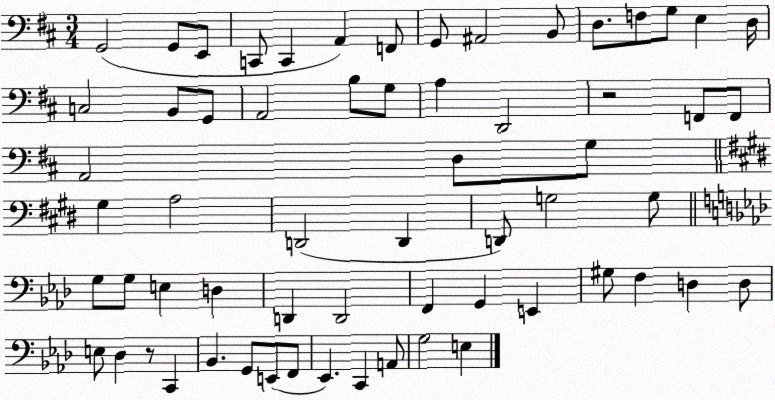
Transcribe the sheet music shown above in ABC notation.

X:1
T:
M:3/4
L:1/8
K:D clef=bass
(G,,4 G,, E,, | =C,, =C,,2 A,,2) =F,, | G,, ^A,,4 B,, | D,3/2 =F, G, E,2 D,/2 |
=C,4 B,, G,, | A,,4 B, G, | A,2 D,,4 | z4 =F,, =F,, |
A,,4 D, G, ||
K:E clef=bass
G,2 A,4 | (=D,,4 =D,,2 | =D,,) =G,4 =G, ||
K:Fm clef=bass
G, G, =E,2 =D,2 | =D,,2 =D,,4 | F,,2 G,,2 =E,,2 | ^G, F,2 =D,2 =D, |
=E, D,2 z C,,2 | B,,3 G,, (=E,, F,, | E,,3) C,,2 =A,, | G,4 =E,2 |]